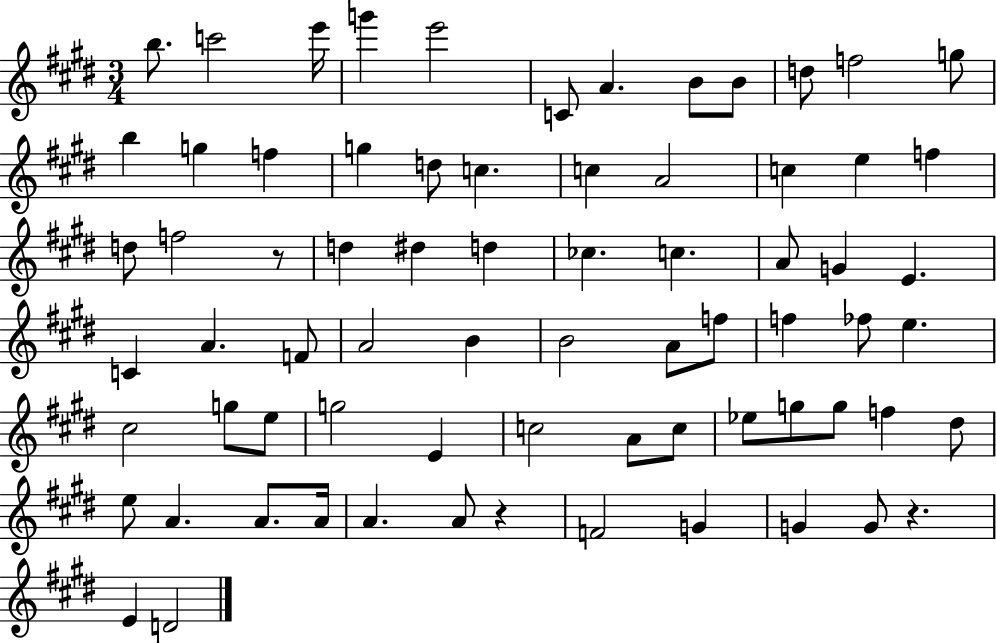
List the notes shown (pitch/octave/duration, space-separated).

B5/e. C6/h E6/s G6/q E6/h C4/e A4/q. B4/e B4/e D5/e F5/h G5/e B5/q G5/q F5/q G5/q D5/e C5/q. C5/q A4/h C5/q E5/q F5/q D5/e F5/h R/e D5/q D#5/q D5/q Cb5/q. C5/q. A4/e G4/q E4/q. C4/q A4/q. F4/e A4/h B4/q B4/h A4/e F5/e F5/q Fb5/e E5/q. C#5/h G5/e E5/e G5/h E4/q C5/h A4/e C5/e Eb5/e G5/e G5/e F5/q D#5/e E5/e A4/q. A4/e. A4/s A4/q. A4/e R/q F4/h G4/q G4/q G4/e R/q. E4/q D4/h